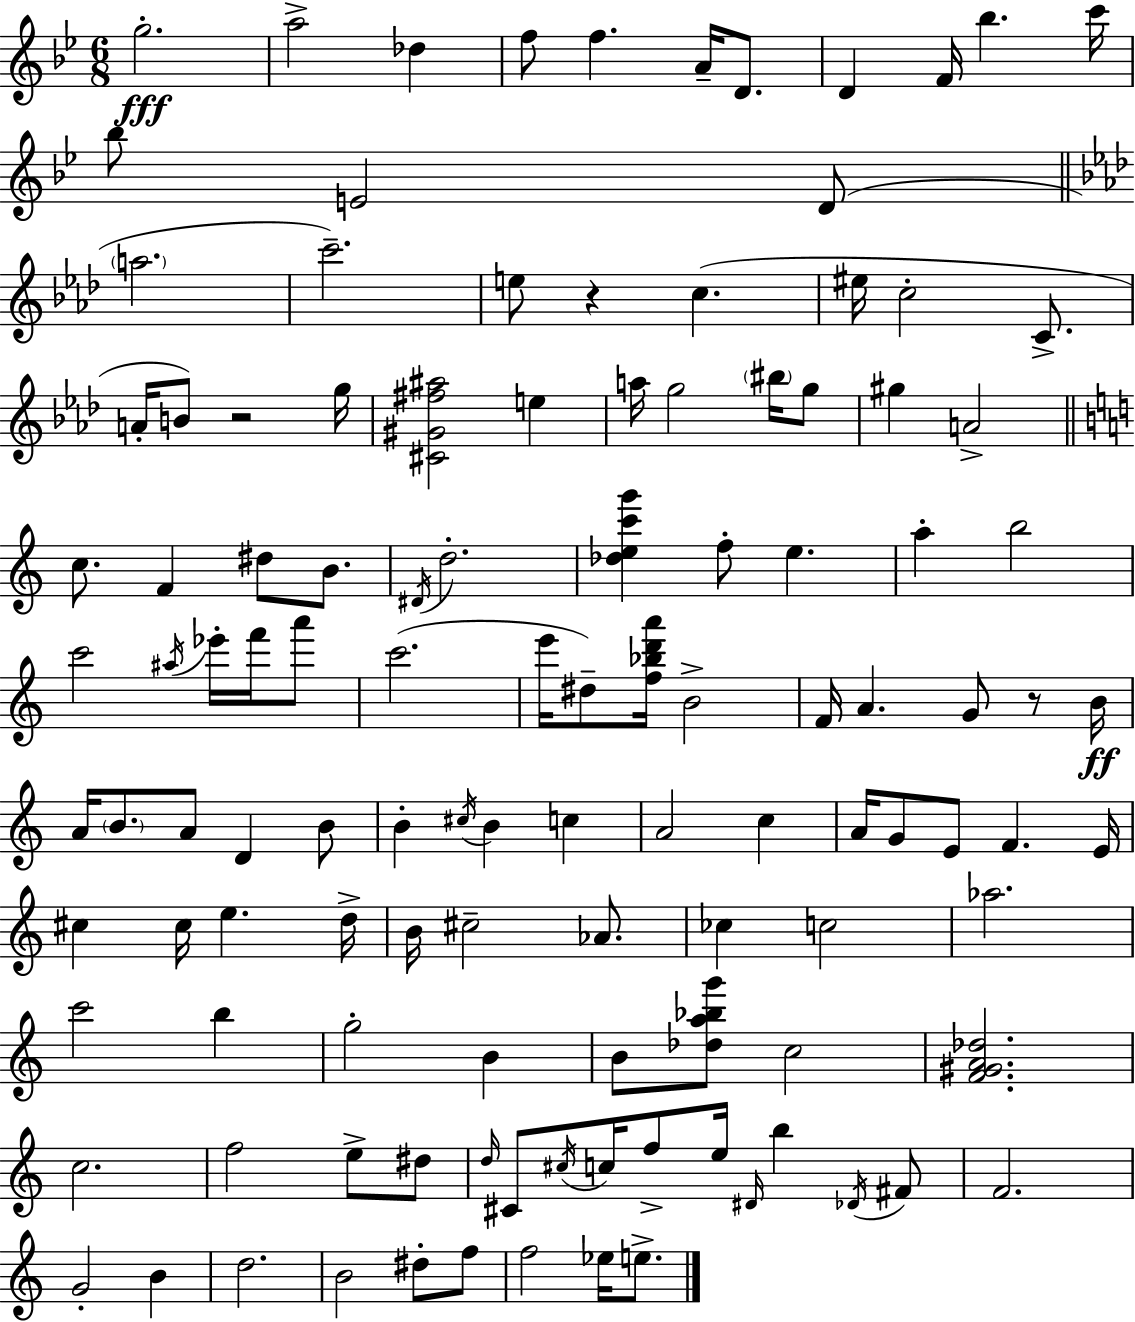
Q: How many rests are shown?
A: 3